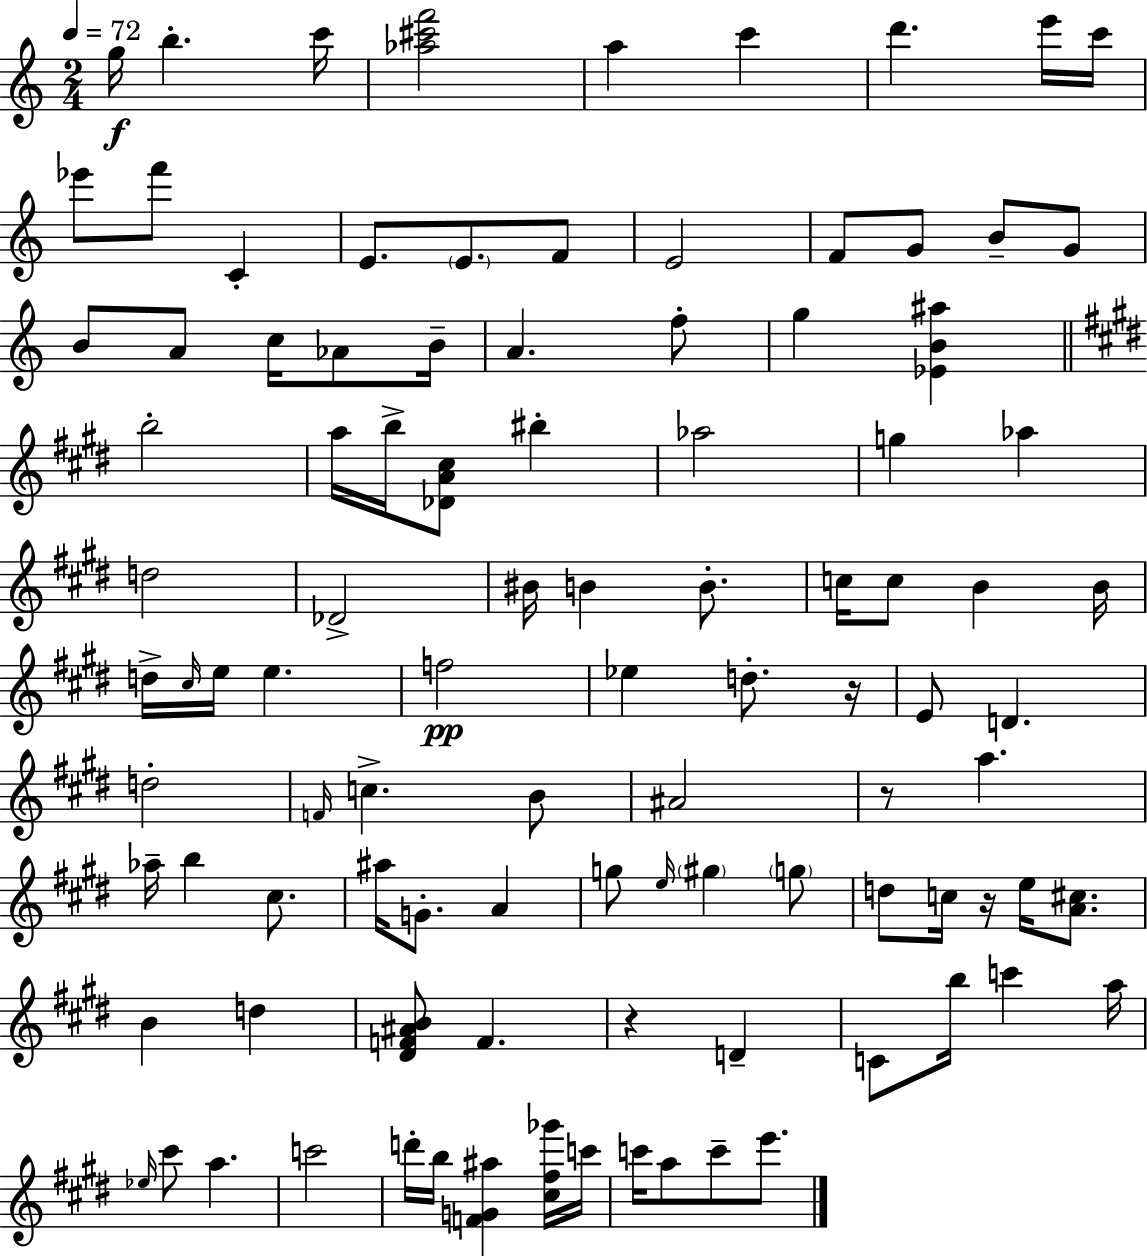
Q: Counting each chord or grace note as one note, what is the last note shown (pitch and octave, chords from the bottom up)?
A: E6